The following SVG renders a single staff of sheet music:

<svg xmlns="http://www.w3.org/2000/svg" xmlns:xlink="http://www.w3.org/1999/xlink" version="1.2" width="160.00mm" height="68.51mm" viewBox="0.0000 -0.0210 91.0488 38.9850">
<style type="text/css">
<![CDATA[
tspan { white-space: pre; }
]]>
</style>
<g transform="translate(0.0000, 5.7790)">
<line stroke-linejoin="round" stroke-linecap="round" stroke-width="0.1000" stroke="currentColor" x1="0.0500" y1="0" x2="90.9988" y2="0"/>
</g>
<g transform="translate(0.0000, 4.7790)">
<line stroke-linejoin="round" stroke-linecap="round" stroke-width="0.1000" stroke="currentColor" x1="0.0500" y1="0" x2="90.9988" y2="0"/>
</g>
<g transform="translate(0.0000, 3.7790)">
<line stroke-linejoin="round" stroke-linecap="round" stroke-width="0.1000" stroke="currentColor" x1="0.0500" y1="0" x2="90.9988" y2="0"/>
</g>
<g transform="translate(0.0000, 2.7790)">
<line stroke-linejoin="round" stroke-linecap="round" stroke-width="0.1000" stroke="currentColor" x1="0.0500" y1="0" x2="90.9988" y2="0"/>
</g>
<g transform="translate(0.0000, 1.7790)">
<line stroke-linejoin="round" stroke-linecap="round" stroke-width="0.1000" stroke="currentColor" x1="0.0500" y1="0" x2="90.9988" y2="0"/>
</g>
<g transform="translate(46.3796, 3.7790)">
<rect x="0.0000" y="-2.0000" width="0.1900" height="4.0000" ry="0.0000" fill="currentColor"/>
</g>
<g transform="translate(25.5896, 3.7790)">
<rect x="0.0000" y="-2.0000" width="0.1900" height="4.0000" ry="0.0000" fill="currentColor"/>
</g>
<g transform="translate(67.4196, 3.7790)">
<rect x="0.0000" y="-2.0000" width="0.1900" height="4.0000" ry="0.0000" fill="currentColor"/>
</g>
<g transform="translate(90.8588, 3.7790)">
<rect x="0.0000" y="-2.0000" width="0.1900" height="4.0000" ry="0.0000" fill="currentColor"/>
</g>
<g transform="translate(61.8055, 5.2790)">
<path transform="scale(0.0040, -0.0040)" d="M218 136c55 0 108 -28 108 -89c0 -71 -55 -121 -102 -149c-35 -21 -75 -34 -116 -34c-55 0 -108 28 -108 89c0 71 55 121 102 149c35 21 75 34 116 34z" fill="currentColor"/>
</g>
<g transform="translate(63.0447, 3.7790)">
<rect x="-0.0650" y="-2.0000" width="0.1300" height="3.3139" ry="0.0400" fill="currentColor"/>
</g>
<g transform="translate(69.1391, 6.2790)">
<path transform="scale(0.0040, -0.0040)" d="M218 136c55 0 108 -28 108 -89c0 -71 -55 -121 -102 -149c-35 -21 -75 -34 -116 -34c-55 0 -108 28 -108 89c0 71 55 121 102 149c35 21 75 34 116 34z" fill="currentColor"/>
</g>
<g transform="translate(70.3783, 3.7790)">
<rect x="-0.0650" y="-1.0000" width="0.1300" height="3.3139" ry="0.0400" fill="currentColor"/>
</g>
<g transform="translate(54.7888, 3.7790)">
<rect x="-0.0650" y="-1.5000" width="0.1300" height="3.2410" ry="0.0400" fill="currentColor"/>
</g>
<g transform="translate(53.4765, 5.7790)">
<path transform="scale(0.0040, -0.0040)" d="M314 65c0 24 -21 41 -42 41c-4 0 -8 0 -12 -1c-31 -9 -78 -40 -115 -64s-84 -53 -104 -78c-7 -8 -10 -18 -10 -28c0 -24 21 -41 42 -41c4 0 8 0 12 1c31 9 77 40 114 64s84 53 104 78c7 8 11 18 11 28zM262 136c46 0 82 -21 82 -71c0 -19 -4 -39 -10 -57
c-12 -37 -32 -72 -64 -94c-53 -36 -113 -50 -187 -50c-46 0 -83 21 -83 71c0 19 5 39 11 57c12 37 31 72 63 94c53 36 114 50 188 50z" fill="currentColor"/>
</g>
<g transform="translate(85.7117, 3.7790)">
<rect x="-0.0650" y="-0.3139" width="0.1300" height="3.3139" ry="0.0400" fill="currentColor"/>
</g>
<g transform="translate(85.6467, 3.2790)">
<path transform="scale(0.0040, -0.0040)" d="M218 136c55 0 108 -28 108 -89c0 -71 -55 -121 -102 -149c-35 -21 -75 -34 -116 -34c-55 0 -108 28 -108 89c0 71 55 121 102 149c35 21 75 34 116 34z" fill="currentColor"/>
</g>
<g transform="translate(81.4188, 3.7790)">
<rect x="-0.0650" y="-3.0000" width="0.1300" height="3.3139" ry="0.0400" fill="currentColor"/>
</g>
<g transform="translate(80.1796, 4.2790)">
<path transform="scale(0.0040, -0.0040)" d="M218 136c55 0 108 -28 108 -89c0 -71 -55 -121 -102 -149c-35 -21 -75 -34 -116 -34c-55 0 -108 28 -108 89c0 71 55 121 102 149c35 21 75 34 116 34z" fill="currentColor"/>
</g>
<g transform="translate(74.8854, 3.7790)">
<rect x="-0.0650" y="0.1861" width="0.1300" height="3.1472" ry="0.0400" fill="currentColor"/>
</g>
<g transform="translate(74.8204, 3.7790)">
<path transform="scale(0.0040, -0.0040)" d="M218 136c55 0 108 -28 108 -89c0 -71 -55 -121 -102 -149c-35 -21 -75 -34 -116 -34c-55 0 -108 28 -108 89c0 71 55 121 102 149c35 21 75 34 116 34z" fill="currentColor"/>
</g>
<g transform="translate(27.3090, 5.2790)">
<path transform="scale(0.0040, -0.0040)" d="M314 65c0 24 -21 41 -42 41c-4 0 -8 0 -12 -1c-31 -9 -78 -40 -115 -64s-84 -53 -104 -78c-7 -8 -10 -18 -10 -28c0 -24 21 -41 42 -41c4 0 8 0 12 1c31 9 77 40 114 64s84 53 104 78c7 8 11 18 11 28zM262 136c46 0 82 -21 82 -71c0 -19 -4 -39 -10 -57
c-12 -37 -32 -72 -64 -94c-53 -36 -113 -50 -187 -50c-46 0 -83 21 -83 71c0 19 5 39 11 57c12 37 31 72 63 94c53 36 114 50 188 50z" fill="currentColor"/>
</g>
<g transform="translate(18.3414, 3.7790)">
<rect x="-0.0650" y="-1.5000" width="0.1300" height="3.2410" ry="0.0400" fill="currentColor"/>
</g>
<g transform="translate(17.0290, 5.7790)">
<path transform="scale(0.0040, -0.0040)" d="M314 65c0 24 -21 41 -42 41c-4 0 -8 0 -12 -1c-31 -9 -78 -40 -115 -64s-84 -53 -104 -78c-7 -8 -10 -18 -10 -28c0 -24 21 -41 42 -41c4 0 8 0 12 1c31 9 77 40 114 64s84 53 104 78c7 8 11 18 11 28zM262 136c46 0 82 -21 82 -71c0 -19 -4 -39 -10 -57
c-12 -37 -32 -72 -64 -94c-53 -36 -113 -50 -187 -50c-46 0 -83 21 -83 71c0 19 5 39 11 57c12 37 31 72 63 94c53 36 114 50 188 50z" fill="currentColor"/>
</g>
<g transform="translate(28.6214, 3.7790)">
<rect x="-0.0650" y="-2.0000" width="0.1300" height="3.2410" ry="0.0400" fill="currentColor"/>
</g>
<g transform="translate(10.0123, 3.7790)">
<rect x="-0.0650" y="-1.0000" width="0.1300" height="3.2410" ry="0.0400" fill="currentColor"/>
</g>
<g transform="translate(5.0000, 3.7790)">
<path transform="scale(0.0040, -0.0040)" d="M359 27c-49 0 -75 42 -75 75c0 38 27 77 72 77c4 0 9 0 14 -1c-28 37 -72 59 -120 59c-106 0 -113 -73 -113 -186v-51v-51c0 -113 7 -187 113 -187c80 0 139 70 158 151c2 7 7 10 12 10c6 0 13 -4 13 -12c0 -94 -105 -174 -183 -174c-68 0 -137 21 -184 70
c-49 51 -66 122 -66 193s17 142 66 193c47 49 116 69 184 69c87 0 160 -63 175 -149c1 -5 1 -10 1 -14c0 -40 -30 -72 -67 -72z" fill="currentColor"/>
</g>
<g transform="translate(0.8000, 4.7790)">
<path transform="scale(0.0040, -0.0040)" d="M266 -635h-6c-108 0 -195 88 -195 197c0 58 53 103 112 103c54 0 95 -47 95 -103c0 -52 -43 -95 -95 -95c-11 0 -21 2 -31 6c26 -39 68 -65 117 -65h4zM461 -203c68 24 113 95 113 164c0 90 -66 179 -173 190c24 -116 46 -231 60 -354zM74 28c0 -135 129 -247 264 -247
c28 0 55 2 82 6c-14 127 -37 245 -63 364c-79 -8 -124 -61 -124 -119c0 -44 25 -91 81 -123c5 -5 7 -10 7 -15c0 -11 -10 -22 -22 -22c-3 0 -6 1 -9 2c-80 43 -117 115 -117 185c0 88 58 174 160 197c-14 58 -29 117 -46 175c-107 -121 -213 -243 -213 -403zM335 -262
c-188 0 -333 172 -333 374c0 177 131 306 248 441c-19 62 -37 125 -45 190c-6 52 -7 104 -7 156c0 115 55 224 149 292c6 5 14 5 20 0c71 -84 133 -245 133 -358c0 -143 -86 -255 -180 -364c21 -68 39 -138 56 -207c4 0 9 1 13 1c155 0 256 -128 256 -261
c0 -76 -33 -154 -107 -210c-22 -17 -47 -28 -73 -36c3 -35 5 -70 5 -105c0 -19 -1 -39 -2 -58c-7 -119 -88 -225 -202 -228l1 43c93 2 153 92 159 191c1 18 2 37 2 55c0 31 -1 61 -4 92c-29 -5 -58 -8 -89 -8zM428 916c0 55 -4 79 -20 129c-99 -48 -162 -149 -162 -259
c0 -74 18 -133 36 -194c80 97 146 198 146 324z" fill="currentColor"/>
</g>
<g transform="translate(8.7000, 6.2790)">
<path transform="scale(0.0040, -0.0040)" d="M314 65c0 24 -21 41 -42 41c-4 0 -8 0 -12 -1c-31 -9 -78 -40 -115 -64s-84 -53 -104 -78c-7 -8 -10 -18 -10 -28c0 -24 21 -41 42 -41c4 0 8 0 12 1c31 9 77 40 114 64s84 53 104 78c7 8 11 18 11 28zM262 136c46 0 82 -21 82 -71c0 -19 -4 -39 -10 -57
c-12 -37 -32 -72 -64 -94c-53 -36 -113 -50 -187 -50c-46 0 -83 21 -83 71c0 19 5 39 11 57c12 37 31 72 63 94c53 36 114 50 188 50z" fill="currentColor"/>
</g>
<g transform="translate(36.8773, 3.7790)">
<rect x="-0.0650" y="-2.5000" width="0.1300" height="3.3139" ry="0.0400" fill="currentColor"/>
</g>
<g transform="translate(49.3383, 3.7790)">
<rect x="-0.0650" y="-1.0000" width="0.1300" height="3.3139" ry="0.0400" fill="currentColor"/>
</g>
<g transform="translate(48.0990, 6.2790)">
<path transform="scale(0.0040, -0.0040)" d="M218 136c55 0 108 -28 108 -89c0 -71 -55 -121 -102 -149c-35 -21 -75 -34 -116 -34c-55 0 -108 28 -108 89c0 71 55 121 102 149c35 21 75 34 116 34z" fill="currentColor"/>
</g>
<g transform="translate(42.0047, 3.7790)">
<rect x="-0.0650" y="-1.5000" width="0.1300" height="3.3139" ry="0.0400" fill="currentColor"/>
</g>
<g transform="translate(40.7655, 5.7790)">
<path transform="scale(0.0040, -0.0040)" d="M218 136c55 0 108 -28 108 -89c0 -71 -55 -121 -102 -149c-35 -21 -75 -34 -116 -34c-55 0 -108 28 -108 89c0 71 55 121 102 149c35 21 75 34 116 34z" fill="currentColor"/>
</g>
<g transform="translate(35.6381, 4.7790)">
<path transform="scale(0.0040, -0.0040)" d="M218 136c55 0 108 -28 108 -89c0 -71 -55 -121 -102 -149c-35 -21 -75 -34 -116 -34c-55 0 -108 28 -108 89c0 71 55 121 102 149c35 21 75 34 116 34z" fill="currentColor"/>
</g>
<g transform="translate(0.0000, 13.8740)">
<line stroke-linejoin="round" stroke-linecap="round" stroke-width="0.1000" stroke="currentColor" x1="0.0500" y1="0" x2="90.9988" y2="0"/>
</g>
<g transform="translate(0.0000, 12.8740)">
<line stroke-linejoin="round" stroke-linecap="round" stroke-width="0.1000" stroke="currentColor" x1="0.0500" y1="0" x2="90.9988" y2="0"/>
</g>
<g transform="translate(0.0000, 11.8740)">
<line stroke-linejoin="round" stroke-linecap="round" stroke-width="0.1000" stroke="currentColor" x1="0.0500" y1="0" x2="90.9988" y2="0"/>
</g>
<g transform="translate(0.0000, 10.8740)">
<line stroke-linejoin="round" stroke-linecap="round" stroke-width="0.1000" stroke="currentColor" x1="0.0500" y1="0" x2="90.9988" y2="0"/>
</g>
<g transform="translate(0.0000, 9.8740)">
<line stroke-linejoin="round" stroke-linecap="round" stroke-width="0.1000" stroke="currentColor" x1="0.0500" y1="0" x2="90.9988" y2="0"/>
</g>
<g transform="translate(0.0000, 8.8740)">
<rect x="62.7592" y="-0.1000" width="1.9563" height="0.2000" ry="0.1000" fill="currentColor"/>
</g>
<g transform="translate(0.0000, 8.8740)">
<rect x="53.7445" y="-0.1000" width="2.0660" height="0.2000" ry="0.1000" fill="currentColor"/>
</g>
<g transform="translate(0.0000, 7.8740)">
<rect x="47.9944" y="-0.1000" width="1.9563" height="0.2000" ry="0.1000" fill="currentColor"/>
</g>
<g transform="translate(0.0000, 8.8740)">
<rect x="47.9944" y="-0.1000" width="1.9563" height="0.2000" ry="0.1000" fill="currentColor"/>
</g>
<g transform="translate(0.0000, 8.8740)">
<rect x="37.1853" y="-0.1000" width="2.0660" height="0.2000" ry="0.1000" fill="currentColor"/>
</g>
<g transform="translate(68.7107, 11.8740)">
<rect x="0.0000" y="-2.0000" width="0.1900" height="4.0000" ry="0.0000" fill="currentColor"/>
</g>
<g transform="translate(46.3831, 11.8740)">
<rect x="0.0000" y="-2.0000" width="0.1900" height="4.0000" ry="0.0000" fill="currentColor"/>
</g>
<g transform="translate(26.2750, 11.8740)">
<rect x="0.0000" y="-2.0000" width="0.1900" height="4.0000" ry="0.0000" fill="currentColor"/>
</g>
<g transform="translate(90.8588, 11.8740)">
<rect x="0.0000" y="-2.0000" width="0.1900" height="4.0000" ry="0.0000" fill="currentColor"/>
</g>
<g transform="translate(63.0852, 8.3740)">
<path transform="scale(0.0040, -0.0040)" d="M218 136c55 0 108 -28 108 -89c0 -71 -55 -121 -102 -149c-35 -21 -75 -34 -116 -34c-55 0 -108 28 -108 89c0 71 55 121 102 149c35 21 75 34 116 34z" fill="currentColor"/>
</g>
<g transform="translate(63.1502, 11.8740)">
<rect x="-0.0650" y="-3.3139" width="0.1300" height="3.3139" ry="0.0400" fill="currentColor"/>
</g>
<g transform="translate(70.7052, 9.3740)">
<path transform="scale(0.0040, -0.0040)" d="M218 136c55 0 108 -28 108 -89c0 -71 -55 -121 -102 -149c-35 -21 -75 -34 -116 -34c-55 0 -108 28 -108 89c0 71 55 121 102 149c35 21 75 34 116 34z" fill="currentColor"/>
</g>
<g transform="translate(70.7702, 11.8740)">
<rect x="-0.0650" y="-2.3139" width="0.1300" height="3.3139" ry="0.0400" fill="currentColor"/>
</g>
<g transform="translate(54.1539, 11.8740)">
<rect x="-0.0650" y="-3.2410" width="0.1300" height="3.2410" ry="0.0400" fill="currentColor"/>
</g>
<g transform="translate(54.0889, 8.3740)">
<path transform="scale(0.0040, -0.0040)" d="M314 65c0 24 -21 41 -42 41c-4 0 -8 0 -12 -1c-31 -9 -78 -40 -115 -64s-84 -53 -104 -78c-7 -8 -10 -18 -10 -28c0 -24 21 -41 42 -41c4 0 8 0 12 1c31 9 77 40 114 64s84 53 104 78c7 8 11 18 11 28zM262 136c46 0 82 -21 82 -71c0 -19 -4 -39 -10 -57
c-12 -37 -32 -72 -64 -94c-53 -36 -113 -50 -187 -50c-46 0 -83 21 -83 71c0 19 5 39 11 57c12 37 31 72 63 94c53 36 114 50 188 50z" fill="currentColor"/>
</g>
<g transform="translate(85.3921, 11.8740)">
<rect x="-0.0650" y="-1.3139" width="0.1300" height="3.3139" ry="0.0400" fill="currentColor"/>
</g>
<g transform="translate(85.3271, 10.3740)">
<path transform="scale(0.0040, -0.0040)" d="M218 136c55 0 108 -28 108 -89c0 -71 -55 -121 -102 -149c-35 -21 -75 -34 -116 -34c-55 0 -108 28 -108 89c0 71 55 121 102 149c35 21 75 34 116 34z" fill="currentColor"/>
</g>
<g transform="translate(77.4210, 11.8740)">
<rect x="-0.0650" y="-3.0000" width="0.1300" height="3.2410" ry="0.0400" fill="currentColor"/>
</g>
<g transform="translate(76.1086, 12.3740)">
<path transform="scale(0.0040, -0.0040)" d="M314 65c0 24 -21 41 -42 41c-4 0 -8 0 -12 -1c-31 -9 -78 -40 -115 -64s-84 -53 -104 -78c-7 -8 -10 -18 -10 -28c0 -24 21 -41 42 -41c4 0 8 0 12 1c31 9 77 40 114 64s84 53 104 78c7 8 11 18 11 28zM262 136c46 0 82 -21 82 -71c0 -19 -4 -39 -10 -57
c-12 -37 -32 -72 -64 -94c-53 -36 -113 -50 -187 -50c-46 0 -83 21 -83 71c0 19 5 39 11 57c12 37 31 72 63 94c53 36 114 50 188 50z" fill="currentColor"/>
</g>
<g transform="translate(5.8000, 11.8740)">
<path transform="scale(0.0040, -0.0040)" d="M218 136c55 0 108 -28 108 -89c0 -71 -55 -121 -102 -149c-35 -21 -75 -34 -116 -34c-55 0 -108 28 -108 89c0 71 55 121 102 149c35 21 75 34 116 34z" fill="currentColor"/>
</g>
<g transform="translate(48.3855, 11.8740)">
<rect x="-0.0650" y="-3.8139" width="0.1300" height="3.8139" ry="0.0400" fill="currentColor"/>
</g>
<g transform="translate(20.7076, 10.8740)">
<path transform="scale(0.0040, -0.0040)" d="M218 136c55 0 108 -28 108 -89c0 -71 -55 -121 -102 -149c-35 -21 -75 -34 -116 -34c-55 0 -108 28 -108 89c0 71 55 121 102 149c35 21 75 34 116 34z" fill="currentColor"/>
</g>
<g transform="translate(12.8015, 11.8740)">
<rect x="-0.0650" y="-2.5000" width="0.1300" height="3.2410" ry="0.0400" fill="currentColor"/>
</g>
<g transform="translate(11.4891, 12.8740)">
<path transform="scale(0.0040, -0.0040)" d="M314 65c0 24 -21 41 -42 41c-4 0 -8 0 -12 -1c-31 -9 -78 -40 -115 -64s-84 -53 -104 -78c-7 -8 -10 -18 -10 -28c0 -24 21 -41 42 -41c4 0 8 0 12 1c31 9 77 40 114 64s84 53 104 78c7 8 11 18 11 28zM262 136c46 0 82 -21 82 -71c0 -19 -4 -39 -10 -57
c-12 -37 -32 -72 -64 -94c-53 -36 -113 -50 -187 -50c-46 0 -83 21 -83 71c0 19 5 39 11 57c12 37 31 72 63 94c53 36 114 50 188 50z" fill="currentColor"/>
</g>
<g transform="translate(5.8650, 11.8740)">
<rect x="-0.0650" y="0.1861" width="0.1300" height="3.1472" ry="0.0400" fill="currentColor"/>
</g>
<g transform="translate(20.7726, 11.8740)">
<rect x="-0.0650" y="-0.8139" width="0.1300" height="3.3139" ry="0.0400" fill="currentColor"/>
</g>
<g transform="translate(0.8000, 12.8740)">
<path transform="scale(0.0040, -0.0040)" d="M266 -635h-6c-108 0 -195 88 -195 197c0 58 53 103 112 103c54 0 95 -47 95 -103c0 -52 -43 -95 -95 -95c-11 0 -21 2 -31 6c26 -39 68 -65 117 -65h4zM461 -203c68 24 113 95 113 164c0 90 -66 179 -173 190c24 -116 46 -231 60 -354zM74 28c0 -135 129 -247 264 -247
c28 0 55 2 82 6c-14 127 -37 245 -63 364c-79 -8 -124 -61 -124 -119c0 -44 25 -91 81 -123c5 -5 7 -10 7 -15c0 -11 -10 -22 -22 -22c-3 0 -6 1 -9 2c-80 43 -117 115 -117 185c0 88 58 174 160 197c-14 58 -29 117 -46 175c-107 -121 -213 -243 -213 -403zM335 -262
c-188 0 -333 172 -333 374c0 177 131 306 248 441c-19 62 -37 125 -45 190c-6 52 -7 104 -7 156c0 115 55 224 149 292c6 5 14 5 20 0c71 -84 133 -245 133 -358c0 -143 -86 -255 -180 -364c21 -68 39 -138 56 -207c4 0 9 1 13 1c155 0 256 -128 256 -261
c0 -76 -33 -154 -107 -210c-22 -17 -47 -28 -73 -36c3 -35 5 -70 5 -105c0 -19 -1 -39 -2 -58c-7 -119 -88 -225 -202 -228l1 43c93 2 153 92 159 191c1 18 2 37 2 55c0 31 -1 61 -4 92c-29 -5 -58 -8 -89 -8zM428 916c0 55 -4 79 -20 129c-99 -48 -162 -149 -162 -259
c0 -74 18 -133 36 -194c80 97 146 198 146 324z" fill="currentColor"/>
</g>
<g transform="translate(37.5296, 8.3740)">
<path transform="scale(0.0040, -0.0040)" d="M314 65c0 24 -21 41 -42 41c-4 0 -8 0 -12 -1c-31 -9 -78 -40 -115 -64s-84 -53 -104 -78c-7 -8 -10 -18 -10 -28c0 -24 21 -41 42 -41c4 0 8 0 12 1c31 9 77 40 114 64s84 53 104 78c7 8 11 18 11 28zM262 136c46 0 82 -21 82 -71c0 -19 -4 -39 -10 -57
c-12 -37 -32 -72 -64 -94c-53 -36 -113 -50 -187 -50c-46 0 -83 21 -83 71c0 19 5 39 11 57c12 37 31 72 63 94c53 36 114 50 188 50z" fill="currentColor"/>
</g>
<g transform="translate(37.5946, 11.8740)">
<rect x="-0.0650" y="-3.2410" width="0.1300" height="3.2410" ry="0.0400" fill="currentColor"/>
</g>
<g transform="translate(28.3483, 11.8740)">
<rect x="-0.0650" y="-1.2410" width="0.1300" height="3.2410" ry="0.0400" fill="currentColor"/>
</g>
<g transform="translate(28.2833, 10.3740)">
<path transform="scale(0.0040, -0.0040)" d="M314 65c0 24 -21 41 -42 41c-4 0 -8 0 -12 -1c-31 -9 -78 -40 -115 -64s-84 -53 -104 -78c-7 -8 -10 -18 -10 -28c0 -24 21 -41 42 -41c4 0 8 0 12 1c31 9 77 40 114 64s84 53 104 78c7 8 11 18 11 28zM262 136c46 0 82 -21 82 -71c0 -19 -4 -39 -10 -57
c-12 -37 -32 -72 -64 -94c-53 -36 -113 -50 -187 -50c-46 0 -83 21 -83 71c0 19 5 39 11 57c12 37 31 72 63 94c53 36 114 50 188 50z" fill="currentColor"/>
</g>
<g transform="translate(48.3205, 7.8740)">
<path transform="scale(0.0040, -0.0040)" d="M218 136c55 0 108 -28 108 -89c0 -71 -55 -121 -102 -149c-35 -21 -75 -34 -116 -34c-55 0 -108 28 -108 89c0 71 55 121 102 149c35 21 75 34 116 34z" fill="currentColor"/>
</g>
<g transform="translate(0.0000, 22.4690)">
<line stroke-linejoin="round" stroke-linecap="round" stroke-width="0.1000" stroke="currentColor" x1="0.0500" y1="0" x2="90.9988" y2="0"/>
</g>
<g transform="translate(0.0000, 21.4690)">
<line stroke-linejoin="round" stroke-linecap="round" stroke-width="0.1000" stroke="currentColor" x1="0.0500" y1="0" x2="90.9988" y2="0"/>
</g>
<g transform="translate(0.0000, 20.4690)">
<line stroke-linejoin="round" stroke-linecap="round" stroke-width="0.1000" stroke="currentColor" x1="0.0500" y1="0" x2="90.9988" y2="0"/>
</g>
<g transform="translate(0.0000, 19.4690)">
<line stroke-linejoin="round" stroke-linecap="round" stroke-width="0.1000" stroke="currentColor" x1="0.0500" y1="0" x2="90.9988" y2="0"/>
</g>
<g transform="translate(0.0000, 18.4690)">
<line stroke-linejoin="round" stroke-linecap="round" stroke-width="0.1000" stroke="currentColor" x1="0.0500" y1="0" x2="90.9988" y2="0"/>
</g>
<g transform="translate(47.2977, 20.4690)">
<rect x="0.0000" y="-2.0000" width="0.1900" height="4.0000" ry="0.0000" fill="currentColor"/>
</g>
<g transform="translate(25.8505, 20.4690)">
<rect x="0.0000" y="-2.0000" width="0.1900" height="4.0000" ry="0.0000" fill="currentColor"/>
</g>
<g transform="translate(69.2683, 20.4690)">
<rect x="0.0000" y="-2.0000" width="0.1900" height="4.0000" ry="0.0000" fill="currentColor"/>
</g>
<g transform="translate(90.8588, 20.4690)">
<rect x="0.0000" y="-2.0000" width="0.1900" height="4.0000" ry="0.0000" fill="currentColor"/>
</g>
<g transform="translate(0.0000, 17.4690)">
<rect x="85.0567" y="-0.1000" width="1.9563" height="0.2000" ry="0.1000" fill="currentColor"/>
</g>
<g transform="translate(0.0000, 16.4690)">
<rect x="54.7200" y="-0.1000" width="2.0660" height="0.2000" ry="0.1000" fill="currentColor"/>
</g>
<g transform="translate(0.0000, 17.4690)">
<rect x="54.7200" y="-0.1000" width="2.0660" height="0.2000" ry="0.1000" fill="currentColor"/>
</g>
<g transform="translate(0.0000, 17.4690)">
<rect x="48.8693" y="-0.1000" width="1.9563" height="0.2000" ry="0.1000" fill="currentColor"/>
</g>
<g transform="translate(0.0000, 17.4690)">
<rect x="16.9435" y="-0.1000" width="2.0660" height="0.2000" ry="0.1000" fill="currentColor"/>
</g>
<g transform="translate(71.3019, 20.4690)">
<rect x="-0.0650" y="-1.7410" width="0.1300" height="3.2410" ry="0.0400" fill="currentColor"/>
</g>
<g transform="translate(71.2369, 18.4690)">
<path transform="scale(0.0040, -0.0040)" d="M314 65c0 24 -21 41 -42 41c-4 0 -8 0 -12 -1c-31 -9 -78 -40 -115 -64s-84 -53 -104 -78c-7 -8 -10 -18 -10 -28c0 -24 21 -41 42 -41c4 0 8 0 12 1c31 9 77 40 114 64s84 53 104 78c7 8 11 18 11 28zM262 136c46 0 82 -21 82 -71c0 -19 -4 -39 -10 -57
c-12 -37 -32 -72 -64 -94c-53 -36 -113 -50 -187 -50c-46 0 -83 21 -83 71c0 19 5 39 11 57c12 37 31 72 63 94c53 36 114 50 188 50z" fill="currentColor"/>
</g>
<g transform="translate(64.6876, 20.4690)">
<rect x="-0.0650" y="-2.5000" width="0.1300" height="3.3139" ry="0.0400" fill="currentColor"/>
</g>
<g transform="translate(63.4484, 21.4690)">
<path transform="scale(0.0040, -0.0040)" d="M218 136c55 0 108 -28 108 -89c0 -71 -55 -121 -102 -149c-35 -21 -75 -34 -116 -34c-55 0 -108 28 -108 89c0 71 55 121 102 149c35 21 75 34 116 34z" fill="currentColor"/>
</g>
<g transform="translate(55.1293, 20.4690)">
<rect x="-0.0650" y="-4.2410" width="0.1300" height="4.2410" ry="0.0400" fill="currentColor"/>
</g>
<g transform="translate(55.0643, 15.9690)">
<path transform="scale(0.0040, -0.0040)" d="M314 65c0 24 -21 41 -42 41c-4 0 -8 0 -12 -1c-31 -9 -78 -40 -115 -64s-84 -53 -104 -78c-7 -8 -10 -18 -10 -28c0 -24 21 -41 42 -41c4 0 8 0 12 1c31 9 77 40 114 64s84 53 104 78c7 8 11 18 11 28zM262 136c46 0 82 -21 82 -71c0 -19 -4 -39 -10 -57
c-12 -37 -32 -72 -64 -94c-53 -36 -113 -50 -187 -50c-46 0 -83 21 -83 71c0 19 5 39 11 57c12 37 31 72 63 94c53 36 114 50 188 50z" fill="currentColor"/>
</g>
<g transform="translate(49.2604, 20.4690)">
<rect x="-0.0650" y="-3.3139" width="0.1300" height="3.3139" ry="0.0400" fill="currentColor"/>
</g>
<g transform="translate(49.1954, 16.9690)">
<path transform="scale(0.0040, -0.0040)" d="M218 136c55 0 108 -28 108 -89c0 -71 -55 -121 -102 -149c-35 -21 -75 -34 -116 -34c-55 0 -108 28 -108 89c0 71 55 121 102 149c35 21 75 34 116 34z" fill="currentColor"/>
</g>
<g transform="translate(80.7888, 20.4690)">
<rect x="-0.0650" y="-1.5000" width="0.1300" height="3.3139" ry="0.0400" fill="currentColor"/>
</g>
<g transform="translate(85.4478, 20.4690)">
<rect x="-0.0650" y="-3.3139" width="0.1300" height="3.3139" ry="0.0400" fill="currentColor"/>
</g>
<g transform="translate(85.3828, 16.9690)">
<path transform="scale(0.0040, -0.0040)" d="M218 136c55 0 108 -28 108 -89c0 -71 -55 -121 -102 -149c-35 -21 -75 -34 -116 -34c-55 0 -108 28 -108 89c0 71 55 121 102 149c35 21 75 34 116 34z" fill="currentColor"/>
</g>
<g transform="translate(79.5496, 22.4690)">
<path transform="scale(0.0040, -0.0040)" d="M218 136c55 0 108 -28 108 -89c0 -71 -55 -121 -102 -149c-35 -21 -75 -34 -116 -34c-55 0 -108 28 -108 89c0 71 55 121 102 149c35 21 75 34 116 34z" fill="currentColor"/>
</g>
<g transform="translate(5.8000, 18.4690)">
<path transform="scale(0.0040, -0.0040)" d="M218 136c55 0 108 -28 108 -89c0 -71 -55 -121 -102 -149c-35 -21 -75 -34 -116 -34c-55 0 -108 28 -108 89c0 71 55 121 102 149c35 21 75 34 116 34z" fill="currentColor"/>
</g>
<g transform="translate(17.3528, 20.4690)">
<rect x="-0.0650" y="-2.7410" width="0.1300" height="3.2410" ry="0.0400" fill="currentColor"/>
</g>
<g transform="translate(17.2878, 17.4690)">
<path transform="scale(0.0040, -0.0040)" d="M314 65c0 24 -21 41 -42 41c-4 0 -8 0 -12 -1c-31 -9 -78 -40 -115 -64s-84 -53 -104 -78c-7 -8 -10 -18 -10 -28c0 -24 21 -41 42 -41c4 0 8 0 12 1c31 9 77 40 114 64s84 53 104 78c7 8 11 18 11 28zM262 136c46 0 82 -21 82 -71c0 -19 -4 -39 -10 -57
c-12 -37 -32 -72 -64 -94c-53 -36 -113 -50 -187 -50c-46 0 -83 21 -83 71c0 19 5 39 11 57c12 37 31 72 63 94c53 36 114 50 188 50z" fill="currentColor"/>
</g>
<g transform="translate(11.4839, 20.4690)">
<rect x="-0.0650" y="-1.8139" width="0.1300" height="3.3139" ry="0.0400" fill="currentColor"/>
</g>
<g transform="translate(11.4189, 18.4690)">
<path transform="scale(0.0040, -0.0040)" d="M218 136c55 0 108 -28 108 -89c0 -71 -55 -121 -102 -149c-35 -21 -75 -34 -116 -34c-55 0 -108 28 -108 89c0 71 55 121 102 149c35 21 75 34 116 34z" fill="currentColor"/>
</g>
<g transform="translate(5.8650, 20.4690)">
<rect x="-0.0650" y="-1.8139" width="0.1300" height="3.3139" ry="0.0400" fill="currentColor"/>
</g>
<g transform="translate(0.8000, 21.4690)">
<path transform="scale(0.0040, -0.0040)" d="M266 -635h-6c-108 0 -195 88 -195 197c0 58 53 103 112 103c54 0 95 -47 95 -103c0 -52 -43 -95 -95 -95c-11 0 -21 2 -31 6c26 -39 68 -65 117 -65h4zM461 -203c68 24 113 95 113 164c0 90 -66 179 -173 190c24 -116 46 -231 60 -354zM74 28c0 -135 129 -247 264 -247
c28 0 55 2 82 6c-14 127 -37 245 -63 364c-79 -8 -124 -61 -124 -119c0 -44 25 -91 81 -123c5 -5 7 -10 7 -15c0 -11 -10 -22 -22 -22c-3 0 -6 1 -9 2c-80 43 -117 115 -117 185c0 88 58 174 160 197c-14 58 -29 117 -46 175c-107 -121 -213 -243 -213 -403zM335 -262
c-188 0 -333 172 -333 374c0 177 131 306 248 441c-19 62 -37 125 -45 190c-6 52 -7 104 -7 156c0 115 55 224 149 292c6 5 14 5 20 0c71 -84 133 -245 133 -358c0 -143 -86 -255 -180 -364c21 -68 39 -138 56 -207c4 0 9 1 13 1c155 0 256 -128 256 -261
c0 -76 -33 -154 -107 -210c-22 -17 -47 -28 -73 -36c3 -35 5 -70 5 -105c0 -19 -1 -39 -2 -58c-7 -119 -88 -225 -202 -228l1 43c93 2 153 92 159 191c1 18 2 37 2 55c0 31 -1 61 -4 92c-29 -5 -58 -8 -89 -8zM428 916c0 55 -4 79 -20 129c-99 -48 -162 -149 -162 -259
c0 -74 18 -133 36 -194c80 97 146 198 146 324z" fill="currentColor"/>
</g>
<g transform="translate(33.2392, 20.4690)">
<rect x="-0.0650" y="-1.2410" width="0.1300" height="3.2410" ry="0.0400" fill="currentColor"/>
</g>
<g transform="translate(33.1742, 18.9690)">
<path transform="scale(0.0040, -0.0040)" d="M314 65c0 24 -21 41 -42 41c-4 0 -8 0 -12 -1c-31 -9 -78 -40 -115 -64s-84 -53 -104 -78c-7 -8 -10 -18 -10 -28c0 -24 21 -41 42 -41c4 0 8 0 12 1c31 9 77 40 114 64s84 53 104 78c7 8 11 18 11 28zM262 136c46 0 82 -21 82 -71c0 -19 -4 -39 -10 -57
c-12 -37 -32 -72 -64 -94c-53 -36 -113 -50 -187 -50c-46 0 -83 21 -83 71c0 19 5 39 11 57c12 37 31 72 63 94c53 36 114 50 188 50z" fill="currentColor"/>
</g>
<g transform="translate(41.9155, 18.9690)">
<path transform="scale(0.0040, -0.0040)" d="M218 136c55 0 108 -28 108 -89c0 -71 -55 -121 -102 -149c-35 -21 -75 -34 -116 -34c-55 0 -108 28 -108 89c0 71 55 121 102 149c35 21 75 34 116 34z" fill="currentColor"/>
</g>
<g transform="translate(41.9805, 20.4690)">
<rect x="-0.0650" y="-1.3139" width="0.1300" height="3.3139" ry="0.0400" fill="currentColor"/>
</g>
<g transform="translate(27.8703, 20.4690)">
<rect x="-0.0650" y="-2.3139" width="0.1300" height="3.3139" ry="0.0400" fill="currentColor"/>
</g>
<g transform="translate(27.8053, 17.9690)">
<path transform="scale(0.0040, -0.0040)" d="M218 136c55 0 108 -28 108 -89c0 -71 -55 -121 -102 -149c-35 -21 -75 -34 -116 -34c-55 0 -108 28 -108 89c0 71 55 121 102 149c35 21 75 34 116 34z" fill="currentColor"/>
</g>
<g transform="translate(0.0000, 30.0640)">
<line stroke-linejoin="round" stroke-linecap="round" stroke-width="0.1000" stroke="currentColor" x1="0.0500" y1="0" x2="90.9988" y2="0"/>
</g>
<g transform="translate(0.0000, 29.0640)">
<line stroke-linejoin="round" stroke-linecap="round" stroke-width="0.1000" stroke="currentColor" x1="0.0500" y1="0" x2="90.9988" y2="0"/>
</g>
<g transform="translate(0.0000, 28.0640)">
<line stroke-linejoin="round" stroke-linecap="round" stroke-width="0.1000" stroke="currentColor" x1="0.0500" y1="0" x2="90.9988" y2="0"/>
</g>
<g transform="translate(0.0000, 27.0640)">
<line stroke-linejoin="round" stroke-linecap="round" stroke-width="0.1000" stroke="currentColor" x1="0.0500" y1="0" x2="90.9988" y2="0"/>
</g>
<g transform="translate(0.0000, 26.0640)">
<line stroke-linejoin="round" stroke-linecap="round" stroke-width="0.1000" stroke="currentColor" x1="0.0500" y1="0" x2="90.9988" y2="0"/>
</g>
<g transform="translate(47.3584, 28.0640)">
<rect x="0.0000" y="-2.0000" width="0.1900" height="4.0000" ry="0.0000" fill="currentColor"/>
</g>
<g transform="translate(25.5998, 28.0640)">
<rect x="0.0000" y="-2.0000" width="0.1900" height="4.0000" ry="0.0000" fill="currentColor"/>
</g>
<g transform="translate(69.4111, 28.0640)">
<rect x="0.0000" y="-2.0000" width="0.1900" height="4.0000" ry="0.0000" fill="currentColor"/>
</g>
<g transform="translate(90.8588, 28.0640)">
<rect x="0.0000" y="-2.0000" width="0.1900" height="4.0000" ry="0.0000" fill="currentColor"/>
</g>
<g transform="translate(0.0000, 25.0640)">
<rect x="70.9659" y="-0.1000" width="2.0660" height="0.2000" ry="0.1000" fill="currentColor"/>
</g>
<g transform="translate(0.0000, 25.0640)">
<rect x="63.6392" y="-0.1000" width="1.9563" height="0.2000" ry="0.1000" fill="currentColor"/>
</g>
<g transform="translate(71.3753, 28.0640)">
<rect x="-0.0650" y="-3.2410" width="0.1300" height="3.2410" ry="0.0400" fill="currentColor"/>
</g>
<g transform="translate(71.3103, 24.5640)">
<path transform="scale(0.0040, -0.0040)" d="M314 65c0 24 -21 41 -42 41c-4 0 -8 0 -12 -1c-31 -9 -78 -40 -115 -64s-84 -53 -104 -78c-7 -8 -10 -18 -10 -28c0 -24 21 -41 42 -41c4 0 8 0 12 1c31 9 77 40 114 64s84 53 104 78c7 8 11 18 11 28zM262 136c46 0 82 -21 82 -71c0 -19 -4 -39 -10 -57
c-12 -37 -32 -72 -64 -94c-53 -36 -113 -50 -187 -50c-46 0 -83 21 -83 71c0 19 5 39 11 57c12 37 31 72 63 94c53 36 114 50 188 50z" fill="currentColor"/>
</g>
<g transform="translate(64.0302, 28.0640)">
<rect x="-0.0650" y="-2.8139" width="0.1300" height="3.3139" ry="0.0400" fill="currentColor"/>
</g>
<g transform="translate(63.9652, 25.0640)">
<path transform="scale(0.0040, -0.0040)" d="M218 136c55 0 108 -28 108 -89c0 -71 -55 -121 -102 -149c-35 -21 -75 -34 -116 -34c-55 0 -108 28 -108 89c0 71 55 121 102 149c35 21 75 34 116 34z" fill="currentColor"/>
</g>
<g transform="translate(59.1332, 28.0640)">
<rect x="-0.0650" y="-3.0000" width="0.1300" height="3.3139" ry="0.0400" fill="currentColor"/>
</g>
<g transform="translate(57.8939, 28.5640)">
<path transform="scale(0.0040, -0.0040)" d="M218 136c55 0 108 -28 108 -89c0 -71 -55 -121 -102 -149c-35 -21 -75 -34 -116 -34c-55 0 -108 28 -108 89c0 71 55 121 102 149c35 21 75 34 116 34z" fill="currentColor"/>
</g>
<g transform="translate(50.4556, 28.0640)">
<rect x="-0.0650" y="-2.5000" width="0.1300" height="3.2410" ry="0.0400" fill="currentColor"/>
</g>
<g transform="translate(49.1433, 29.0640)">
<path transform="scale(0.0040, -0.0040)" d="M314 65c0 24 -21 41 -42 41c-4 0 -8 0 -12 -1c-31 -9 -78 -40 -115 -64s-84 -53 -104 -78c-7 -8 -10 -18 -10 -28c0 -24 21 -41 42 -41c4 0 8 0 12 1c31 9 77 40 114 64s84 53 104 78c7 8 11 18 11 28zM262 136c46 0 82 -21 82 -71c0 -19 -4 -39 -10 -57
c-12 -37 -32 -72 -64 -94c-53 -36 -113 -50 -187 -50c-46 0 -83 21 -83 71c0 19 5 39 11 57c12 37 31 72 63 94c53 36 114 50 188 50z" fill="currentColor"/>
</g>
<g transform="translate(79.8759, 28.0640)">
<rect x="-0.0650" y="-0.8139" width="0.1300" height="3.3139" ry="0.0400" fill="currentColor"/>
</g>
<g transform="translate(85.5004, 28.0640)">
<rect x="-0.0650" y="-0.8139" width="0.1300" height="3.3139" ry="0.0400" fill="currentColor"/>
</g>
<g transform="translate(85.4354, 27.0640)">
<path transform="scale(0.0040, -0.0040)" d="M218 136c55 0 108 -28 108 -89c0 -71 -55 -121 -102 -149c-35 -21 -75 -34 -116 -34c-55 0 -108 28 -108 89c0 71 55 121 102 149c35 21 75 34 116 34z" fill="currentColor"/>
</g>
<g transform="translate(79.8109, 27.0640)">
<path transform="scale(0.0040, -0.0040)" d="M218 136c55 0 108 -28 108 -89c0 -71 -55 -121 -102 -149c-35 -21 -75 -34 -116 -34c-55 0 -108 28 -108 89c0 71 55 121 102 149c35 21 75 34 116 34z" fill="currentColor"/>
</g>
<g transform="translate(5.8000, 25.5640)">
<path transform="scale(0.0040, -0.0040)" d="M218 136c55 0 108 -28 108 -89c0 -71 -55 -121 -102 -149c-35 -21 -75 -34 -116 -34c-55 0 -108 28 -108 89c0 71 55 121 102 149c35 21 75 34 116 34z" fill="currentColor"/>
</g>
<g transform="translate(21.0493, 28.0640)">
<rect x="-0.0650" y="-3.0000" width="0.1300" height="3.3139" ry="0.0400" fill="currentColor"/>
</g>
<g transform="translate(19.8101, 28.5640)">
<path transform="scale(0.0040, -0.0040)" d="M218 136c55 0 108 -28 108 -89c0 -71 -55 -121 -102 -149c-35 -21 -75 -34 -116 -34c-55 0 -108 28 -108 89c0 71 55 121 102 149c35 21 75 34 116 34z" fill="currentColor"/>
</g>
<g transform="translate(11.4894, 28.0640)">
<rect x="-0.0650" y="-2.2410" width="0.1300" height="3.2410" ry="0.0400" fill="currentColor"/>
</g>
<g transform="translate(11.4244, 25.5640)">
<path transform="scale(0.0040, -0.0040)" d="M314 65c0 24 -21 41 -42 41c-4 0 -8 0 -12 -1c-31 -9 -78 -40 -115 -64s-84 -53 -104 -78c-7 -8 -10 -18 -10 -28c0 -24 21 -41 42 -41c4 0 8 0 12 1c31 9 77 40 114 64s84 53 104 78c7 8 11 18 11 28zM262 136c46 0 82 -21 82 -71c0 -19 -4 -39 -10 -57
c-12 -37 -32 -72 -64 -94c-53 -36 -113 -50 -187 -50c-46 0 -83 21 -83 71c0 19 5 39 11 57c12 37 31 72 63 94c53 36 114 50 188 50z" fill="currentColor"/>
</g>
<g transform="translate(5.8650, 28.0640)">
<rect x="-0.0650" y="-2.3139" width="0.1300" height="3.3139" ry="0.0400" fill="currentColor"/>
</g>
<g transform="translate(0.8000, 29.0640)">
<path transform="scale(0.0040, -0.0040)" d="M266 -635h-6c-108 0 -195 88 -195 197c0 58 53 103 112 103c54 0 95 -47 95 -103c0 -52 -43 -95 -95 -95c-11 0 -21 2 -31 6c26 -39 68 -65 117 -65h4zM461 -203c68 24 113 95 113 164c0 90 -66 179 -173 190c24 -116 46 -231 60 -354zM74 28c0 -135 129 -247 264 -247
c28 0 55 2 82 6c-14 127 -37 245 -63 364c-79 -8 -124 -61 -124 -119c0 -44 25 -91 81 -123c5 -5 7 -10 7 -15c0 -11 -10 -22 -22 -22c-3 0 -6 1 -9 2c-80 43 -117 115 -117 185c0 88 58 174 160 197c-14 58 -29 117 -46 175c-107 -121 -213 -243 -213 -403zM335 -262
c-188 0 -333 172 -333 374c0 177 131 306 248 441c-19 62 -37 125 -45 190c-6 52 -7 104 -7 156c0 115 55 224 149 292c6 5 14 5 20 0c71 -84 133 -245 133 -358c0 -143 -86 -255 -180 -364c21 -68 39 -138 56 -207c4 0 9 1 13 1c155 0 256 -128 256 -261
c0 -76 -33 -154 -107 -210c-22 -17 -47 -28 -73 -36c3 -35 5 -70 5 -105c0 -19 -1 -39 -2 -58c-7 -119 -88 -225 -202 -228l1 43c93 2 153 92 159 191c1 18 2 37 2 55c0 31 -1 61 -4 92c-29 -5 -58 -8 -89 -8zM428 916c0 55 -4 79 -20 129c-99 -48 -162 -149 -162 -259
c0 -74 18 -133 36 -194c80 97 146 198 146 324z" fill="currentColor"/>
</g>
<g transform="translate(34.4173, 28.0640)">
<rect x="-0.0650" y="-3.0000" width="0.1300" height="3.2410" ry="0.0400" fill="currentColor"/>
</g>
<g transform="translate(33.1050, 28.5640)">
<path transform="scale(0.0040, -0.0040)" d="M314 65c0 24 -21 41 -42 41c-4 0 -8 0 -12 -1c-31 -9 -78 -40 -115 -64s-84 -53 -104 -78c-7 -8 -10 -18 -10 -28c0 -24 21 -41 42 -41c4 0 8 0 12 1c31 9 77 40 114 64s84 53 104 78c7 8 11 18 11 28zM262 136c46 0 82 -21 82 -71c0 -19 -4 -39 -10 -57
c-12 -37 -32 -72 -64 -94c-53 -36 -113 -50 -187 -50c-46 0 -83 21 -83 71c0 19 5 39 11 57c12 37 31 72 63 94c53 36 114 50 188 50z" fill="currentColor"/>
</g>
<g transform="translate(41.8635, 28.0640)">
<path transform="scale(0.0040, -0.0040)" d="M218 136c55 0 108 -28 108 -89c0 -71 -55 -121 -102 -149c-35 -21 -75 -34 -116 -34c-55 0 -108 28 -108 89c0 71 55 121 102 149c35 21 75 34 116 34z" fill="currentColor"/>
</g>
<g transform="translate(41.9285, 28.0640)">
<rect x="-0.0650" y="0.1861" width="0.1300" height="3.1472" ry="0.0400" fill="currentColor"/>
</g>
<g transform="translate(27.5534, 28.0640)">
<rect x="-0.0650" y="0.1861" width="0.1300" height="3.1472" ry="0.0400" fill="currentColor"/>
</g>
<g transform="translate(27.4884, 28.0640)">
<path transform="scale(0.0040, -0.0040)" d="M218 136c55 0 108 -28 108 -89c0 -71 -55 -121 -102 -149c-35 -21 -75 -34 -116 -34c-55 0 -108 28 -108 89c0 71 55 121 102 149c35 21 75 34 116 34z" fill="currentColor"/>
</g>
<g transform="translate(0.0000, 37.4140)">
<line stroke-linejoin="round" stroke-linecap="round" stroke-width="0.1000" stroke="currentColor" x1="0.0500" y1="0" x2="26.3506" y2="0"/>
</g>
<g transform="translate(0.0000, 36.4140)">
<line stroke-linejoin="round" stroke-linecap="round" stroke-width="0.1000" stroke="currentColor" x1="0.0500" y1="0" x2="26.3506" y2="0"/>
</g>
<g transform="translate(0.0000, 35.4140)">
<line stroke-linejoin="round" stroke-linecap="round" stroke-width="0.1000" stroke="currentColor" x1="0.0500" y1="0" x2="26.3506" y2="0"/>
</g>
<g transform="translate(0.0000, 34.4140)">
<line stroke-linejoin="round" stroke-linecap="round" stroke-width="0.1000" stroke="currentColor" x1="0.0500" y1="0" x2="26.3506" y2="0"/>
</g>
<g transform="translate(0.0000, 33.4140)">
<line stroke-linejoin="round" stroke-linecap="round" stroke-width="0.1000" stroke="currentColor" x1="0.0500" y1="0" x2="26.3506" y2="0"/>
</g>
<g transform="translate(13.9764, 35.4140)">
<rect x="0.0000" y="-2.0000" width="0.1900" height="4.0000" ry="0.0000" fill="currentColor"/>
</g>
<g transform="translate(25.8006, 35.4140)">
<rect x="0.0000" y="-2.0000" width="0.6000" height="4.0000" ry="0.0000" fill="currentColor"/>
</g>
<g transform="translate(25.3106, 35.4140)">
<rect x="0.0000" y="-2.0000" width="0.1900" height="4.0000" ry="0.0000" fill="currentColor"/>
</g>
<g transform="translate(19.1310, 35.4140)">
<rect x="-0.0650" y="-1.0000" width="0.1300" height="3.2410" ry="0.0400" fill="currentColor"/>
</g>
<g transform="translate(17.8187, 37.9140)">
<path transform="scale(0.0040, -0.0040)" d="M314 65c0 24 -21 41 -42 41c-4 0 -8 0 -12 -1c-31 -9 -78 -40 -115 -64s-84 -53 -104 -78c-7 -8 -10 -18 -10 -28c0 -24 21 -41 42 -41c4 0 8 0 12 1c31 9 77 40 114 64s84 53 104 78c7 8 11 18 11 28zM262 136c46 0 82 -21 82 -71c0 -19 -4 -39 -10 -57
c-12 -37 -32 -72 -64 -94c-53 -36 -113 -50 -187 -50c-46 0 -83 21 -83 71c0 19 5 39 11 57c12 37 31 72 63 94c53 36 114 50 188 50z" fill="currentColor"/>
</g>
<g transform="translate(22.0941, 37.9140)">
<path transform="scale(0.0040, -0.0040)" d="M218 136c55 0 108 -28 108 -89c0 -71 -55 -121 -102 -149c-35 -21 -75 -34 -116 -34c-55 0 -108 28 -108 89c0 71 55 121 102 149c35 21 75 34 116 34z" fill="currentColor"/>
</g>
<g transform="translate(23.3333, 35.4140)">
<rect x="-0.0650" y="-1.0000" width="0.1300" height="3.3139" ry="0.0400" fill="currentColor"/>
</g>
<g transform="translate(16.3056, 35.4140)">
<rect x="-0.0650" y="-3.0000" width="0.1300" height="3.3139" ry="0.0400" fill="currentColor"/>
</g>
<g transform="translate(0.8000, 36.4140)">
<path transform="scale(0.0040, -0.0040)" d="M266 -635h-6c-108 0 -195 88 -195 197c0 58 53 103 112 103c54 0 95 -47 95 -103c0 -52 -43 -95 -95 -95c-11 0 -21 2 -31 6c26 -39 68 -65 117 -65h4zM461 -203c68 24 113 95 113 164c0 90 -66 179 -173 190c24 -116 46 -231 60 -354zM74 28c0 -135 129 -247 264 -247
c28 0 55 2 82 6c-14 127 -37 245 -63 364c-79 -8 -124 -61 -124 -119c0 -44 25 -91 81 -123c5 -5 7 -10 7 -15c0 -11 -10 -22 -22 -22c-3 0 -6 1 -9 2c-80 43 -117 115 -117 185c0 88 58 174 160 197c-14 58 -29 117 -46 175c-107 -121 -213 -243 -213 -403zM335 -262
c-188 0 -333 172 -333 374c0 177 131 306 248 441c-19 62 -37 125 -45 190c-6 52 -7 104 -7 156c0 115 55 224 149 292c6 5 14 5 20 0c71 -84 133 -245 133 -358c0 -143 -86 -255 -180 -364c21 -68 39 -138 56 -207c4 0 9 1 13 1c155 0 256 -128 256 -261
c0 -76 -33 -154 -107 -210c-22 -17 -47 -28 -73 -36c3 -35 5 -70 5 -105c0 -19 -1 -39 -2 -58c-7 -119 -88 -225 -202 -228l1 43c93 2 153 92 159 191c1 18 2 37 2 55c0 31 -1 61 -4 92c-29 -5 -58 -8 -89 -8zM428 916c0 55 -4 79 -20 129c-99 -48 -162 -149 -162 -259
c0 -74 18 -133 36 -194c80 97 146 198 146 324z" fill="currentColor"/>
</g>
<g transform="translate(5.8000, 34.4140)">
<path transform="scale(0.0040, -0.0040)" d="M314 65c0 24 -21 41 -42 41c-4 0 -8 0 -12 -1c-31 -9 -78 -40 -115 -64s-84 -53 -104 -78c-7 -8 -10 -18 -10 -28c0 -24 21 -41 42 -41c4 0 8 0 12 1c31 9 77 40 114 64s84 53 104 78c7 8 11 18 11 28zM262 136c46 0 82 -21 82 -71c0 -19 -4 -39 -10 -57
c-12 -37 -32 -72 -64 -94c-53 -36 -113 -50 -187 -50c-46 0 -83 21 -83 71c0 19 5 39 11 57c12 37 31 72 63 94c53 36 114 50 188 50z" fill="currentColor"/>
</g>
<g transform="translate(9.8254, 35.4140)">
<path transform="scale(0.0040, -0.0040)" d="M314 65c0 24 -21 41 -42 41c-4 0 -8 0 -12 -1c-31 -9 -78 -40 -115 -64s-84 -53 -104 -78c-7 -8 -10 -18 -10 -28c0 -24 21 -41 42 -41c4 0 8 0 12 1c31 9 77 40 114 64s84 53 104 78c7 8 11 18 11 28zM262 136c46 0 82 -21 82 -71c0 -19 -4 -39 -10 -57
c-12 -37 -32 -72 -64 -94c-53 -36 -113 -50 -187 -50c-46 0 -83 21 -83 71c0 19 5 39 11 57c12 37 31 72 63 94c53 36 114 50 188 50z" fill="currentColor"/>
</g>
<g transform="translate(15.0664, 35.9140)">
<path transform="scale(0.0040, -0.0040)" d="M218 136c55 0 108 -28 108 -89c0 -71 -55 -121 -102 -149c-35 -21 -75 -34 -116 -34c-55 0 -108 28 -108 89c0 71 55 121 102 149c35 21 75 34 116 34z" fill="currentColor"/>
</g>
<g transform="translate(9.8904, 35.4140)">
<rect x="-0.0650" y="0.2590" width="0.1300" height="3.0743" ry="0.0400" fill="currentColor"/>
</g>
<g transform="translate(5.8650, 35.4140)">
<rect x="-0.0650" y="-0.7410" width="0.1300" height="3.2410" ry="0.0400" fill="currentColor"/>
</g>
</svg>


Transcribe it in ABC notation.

X:1
T:
M:C
L:1/8
K:C
D4 E4 | F4 G2 E2 | D2 E4 F2 | D2 B2 A2 c2 |
B2 G4 d2 | e4 b4 | c'2 b4 b2 | g2 A4 e2 |
f2 f2 a4 | g2 e4 e2 | b2 d'4 G2 | f4 E2 b2 |
g2 g4 A2 | B2 A4 B2 | G4 A2 a2 | b4 d2 d2 |
d4 B4 | A2 D4 D2 |]